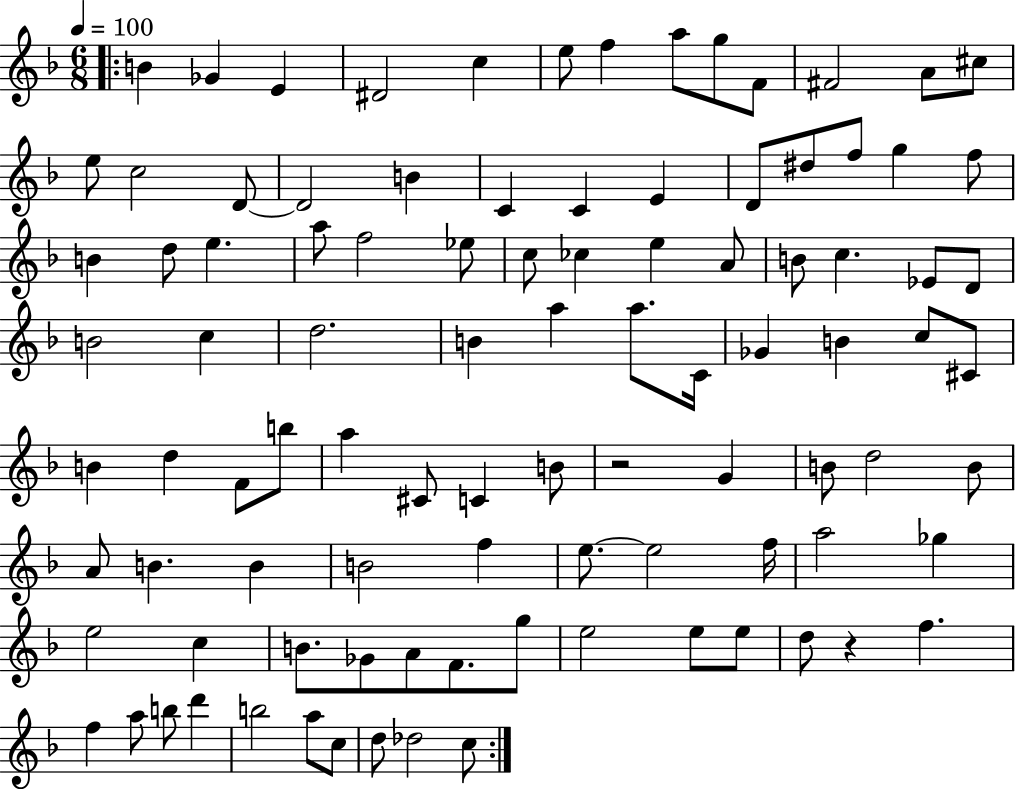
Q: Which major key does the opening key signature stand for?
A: F major